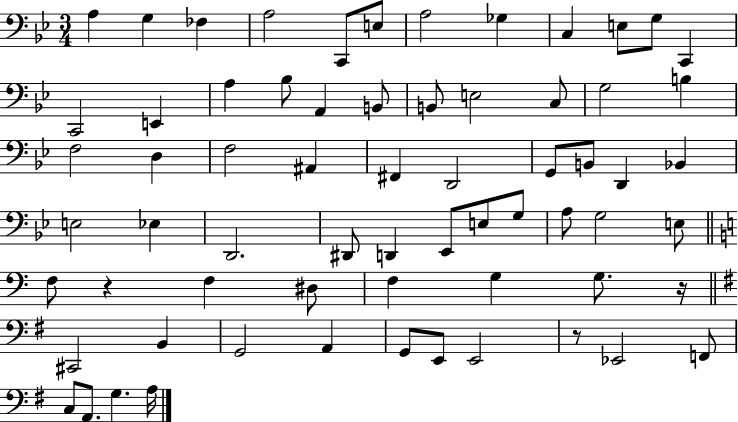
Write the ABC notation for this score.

X:1
T:
M:3/4
L:1/8
K:Bb clef=bass
A,2 G,2 _F,2 | A,4 C,, =E, | A,4 _G,2 | C,2 =E, G, C,,2 |
C,,4 =E,,2 | A,2 B, A,,2 =B,, | =B,, =E,4 C, | G,4 =B,2 |
F,4 D,2 | F,4 ^A,,2 | ^F,,2 D,,4 | G,, =B,, D,,2 _B,,2 |
=E,4 _E,2 | D,,6 | ^D,, =D,,2 E,, =E, G, | A, G,4 =E, ||
K:Am clef=bass
F, z2 F,2 ^D, | F,2 G,2 G,3/2 z/2 ||
K:G clef=bass
^C,,4 B,,2 | G,,4 A,,2 | G,, E,, E,,4 | z _E,,4 =F,, |
C, A,,3/2 G,3 A,/2 |]